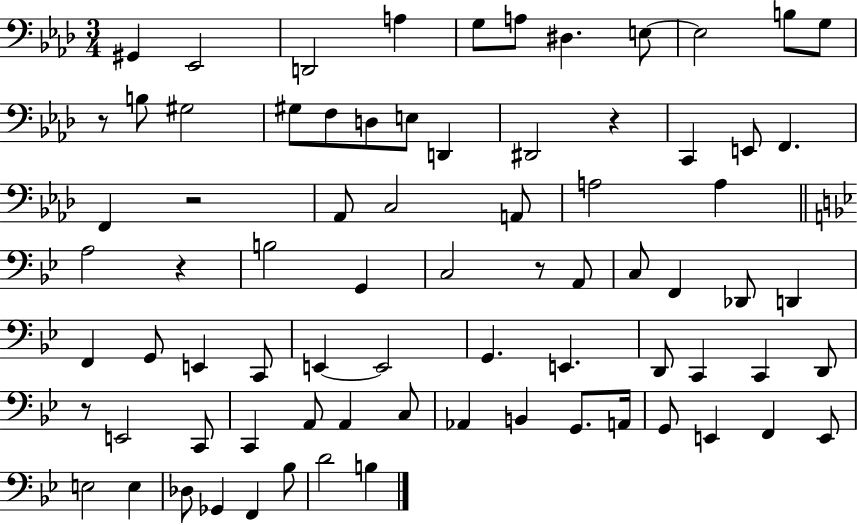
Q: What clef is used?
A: bass